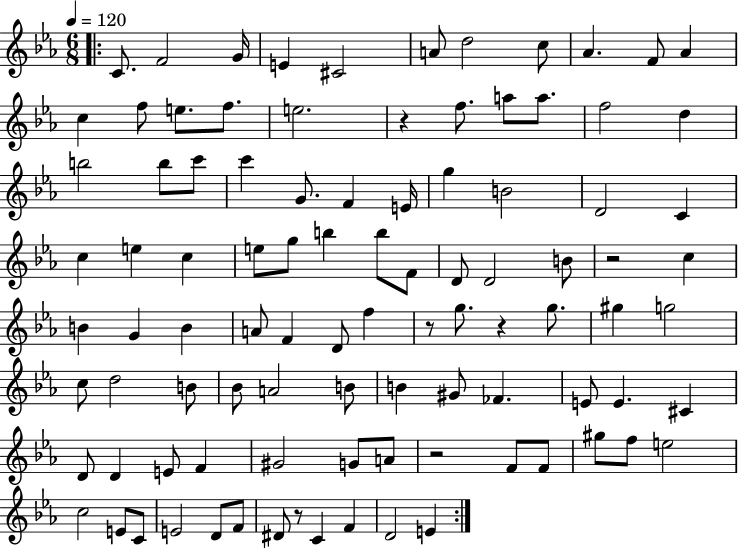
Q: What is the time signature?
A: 6/8